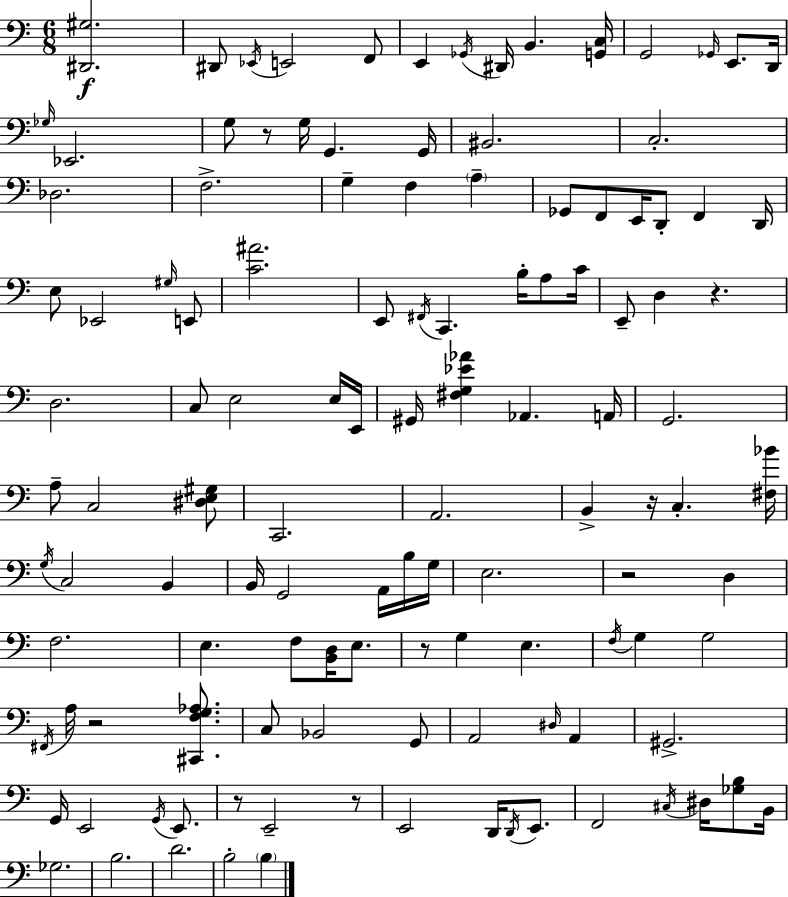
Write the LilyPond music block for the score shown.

{
  \clef bass
  \numericTimeSignature
  \time 6/8
  \key c \major
  <dis, gis>2.\f | dis,8 \acciaccatura { ees,16 } e,2 f,8 | e,4 \acciaccatura { ges,16 } dis,16 b,4. <g, c>16 | g,2 \grace { ges,16 } e,8. d,16 | \break \grace { ges16 } ees,2. | g8 r8 g16 g,4. g,16 | bis,2. | c2.-. | \break des2. | f2.-> | g4-- f4 \parenthesize a4-- | ges,8 f,8 e,16 d,8-. f,4 d,16 | \break e8 ees,2 \grace { gis16 } e,8 | <c' ais'>2. | e,8 \acciaccatura { fis,16 } c,4. b16-. a8 c'16 | e,8-- d4 r4. | \break d2. | c8 e2 e16 e,16 | gis,16 <fis g ees' aes'>4 aes,4. a,16 | g,2. | \break a8-- c2 <dis e gis>8 | c,2. | a,2. | b,4-> r16 c4.-. <fis bes'>16 | \break \acciaccatura { g16 } c2 b,4 | b,16 g,2 a,16 b16 g16 | e2. | r2 d4 | \break f2. | e4. f8 <b, d>16 e8. | r8 g4 e4. | \acciaccatura { f16 } g4 g2 | \break \acciaccatura { fis,16 } a16 r2 <cis, f g aes>8. | c8 bes,2 g,8 | a,2 \grace { dis16 } a,4 | gis,2.-> | \break g,16 e,2 \acciaccatura { g,16 } e,8. | r8 e,2-- r8 | e,2 d,16 \acciaccatura { d,16 } e,8. | f,2 \acciaccatura { cis16 } dis16 <ges b>8 b,16 | \break ges2. | b2. | d'2. | b2-. \parenthesize b4 | \break \bar "|."
}